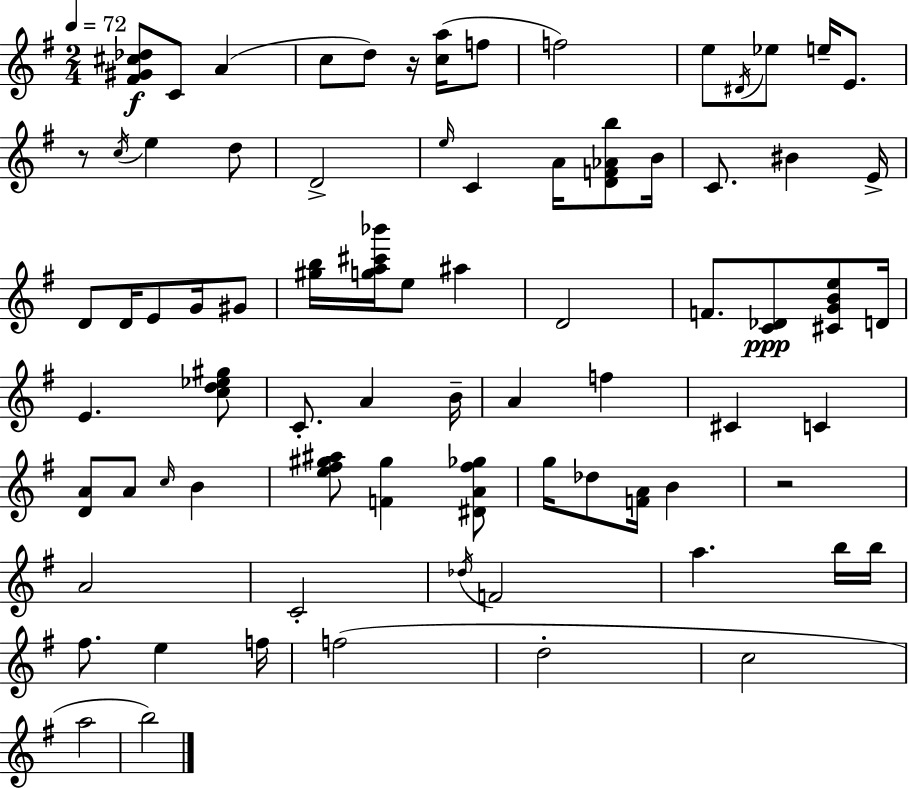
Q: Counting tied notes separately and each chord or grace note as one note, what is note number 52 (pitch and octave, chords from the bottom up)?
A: B4